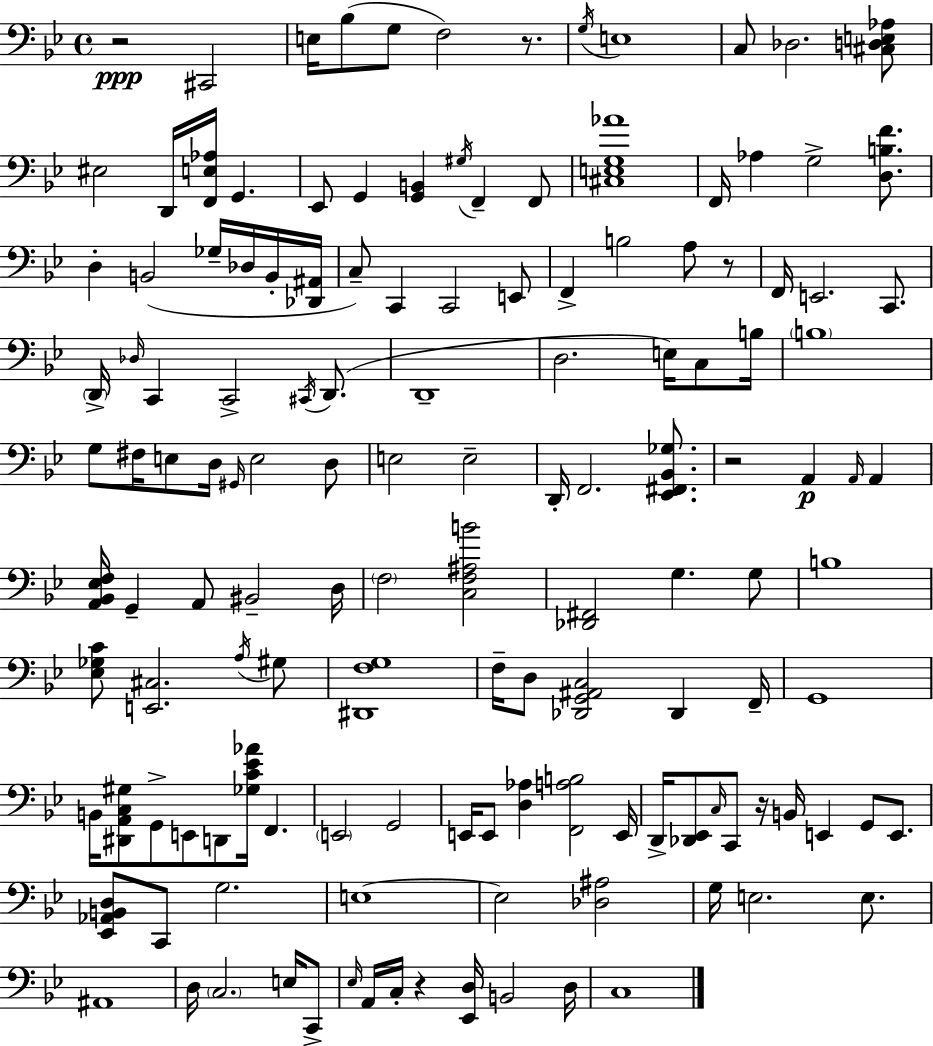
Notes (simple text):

R/h C#2/h E3/s Bb3/e G3/e F3/h R/e. {G3/s} E3/w C3/e Db3/h. [C#3,D3,E3,Ab3]/e E#3/h D2/s [F2,E3,Ab3]/s G2/q. Eb2/e G2/q [G2,B2]/q {G#3/s} F2/q F2/e [C#3,E3,G3,Ab4]/w F2/s Ab3/q G3/h [D3,B3,F4]/e. D3/q B2/h Gb3/s Db3/s B2/s [Db2,A#2]/s C3/e C2/q C2/h E2/e F2/q B3/h A3/e R/e F2/s E2/h. C2/e. D2/s {Db3/s} C2/q C2/h {C#2/s} D2/e. D2/w D3/h. E3/s C3/e B3/s B3/w G3/e F#3/s E3/e D3/s {G#2/s} E3/h D3/e E3/h E3/h D2/s F2/h. [Eb2,F#2,Bb2,Gb3]/e. R/h A2/q {A2/s} A2/q [A2,Bb2,Eb3,F3]/s G2/q A2/e B#2/h D3/s F3/h [C3,F3,A#3,B4]/h [Db2,F#2]/h G3/q. G3/e B3/w [Eb3,Gb3,C4]/e [E2,C#3]/h. {A3/s} G#3/e [D#2,F3,G3]/w F3/s D3/e [Db2,G2,A#2,C3]/h Db2/q F2/s G2/w B2/s [D#2,A2,C3,G#3]/e G2/e E2/e D2/e [Gb3,C4,Eb4,Ab4]/s F2/q. E2/h G2/h E2/s E2/e [D3,Ab3]/q [F2,A3,B3]/h E2/s D2/s [Db2,Eb2]/e {C3/s} C2/e R/s B2/s E2/q G2/e E2/e. [Eb2,Ab2,B2,D3]/e C2/e G3/h. E3/w E3/h [Db3,A#3]/h G3/s E3/h. E3/e. A#2/w D3/s C3/h. E3/s C2/e {Eb3/s} A2/s C3/s R/q [Eb2,D3]/s B2/h D3/s C3/w